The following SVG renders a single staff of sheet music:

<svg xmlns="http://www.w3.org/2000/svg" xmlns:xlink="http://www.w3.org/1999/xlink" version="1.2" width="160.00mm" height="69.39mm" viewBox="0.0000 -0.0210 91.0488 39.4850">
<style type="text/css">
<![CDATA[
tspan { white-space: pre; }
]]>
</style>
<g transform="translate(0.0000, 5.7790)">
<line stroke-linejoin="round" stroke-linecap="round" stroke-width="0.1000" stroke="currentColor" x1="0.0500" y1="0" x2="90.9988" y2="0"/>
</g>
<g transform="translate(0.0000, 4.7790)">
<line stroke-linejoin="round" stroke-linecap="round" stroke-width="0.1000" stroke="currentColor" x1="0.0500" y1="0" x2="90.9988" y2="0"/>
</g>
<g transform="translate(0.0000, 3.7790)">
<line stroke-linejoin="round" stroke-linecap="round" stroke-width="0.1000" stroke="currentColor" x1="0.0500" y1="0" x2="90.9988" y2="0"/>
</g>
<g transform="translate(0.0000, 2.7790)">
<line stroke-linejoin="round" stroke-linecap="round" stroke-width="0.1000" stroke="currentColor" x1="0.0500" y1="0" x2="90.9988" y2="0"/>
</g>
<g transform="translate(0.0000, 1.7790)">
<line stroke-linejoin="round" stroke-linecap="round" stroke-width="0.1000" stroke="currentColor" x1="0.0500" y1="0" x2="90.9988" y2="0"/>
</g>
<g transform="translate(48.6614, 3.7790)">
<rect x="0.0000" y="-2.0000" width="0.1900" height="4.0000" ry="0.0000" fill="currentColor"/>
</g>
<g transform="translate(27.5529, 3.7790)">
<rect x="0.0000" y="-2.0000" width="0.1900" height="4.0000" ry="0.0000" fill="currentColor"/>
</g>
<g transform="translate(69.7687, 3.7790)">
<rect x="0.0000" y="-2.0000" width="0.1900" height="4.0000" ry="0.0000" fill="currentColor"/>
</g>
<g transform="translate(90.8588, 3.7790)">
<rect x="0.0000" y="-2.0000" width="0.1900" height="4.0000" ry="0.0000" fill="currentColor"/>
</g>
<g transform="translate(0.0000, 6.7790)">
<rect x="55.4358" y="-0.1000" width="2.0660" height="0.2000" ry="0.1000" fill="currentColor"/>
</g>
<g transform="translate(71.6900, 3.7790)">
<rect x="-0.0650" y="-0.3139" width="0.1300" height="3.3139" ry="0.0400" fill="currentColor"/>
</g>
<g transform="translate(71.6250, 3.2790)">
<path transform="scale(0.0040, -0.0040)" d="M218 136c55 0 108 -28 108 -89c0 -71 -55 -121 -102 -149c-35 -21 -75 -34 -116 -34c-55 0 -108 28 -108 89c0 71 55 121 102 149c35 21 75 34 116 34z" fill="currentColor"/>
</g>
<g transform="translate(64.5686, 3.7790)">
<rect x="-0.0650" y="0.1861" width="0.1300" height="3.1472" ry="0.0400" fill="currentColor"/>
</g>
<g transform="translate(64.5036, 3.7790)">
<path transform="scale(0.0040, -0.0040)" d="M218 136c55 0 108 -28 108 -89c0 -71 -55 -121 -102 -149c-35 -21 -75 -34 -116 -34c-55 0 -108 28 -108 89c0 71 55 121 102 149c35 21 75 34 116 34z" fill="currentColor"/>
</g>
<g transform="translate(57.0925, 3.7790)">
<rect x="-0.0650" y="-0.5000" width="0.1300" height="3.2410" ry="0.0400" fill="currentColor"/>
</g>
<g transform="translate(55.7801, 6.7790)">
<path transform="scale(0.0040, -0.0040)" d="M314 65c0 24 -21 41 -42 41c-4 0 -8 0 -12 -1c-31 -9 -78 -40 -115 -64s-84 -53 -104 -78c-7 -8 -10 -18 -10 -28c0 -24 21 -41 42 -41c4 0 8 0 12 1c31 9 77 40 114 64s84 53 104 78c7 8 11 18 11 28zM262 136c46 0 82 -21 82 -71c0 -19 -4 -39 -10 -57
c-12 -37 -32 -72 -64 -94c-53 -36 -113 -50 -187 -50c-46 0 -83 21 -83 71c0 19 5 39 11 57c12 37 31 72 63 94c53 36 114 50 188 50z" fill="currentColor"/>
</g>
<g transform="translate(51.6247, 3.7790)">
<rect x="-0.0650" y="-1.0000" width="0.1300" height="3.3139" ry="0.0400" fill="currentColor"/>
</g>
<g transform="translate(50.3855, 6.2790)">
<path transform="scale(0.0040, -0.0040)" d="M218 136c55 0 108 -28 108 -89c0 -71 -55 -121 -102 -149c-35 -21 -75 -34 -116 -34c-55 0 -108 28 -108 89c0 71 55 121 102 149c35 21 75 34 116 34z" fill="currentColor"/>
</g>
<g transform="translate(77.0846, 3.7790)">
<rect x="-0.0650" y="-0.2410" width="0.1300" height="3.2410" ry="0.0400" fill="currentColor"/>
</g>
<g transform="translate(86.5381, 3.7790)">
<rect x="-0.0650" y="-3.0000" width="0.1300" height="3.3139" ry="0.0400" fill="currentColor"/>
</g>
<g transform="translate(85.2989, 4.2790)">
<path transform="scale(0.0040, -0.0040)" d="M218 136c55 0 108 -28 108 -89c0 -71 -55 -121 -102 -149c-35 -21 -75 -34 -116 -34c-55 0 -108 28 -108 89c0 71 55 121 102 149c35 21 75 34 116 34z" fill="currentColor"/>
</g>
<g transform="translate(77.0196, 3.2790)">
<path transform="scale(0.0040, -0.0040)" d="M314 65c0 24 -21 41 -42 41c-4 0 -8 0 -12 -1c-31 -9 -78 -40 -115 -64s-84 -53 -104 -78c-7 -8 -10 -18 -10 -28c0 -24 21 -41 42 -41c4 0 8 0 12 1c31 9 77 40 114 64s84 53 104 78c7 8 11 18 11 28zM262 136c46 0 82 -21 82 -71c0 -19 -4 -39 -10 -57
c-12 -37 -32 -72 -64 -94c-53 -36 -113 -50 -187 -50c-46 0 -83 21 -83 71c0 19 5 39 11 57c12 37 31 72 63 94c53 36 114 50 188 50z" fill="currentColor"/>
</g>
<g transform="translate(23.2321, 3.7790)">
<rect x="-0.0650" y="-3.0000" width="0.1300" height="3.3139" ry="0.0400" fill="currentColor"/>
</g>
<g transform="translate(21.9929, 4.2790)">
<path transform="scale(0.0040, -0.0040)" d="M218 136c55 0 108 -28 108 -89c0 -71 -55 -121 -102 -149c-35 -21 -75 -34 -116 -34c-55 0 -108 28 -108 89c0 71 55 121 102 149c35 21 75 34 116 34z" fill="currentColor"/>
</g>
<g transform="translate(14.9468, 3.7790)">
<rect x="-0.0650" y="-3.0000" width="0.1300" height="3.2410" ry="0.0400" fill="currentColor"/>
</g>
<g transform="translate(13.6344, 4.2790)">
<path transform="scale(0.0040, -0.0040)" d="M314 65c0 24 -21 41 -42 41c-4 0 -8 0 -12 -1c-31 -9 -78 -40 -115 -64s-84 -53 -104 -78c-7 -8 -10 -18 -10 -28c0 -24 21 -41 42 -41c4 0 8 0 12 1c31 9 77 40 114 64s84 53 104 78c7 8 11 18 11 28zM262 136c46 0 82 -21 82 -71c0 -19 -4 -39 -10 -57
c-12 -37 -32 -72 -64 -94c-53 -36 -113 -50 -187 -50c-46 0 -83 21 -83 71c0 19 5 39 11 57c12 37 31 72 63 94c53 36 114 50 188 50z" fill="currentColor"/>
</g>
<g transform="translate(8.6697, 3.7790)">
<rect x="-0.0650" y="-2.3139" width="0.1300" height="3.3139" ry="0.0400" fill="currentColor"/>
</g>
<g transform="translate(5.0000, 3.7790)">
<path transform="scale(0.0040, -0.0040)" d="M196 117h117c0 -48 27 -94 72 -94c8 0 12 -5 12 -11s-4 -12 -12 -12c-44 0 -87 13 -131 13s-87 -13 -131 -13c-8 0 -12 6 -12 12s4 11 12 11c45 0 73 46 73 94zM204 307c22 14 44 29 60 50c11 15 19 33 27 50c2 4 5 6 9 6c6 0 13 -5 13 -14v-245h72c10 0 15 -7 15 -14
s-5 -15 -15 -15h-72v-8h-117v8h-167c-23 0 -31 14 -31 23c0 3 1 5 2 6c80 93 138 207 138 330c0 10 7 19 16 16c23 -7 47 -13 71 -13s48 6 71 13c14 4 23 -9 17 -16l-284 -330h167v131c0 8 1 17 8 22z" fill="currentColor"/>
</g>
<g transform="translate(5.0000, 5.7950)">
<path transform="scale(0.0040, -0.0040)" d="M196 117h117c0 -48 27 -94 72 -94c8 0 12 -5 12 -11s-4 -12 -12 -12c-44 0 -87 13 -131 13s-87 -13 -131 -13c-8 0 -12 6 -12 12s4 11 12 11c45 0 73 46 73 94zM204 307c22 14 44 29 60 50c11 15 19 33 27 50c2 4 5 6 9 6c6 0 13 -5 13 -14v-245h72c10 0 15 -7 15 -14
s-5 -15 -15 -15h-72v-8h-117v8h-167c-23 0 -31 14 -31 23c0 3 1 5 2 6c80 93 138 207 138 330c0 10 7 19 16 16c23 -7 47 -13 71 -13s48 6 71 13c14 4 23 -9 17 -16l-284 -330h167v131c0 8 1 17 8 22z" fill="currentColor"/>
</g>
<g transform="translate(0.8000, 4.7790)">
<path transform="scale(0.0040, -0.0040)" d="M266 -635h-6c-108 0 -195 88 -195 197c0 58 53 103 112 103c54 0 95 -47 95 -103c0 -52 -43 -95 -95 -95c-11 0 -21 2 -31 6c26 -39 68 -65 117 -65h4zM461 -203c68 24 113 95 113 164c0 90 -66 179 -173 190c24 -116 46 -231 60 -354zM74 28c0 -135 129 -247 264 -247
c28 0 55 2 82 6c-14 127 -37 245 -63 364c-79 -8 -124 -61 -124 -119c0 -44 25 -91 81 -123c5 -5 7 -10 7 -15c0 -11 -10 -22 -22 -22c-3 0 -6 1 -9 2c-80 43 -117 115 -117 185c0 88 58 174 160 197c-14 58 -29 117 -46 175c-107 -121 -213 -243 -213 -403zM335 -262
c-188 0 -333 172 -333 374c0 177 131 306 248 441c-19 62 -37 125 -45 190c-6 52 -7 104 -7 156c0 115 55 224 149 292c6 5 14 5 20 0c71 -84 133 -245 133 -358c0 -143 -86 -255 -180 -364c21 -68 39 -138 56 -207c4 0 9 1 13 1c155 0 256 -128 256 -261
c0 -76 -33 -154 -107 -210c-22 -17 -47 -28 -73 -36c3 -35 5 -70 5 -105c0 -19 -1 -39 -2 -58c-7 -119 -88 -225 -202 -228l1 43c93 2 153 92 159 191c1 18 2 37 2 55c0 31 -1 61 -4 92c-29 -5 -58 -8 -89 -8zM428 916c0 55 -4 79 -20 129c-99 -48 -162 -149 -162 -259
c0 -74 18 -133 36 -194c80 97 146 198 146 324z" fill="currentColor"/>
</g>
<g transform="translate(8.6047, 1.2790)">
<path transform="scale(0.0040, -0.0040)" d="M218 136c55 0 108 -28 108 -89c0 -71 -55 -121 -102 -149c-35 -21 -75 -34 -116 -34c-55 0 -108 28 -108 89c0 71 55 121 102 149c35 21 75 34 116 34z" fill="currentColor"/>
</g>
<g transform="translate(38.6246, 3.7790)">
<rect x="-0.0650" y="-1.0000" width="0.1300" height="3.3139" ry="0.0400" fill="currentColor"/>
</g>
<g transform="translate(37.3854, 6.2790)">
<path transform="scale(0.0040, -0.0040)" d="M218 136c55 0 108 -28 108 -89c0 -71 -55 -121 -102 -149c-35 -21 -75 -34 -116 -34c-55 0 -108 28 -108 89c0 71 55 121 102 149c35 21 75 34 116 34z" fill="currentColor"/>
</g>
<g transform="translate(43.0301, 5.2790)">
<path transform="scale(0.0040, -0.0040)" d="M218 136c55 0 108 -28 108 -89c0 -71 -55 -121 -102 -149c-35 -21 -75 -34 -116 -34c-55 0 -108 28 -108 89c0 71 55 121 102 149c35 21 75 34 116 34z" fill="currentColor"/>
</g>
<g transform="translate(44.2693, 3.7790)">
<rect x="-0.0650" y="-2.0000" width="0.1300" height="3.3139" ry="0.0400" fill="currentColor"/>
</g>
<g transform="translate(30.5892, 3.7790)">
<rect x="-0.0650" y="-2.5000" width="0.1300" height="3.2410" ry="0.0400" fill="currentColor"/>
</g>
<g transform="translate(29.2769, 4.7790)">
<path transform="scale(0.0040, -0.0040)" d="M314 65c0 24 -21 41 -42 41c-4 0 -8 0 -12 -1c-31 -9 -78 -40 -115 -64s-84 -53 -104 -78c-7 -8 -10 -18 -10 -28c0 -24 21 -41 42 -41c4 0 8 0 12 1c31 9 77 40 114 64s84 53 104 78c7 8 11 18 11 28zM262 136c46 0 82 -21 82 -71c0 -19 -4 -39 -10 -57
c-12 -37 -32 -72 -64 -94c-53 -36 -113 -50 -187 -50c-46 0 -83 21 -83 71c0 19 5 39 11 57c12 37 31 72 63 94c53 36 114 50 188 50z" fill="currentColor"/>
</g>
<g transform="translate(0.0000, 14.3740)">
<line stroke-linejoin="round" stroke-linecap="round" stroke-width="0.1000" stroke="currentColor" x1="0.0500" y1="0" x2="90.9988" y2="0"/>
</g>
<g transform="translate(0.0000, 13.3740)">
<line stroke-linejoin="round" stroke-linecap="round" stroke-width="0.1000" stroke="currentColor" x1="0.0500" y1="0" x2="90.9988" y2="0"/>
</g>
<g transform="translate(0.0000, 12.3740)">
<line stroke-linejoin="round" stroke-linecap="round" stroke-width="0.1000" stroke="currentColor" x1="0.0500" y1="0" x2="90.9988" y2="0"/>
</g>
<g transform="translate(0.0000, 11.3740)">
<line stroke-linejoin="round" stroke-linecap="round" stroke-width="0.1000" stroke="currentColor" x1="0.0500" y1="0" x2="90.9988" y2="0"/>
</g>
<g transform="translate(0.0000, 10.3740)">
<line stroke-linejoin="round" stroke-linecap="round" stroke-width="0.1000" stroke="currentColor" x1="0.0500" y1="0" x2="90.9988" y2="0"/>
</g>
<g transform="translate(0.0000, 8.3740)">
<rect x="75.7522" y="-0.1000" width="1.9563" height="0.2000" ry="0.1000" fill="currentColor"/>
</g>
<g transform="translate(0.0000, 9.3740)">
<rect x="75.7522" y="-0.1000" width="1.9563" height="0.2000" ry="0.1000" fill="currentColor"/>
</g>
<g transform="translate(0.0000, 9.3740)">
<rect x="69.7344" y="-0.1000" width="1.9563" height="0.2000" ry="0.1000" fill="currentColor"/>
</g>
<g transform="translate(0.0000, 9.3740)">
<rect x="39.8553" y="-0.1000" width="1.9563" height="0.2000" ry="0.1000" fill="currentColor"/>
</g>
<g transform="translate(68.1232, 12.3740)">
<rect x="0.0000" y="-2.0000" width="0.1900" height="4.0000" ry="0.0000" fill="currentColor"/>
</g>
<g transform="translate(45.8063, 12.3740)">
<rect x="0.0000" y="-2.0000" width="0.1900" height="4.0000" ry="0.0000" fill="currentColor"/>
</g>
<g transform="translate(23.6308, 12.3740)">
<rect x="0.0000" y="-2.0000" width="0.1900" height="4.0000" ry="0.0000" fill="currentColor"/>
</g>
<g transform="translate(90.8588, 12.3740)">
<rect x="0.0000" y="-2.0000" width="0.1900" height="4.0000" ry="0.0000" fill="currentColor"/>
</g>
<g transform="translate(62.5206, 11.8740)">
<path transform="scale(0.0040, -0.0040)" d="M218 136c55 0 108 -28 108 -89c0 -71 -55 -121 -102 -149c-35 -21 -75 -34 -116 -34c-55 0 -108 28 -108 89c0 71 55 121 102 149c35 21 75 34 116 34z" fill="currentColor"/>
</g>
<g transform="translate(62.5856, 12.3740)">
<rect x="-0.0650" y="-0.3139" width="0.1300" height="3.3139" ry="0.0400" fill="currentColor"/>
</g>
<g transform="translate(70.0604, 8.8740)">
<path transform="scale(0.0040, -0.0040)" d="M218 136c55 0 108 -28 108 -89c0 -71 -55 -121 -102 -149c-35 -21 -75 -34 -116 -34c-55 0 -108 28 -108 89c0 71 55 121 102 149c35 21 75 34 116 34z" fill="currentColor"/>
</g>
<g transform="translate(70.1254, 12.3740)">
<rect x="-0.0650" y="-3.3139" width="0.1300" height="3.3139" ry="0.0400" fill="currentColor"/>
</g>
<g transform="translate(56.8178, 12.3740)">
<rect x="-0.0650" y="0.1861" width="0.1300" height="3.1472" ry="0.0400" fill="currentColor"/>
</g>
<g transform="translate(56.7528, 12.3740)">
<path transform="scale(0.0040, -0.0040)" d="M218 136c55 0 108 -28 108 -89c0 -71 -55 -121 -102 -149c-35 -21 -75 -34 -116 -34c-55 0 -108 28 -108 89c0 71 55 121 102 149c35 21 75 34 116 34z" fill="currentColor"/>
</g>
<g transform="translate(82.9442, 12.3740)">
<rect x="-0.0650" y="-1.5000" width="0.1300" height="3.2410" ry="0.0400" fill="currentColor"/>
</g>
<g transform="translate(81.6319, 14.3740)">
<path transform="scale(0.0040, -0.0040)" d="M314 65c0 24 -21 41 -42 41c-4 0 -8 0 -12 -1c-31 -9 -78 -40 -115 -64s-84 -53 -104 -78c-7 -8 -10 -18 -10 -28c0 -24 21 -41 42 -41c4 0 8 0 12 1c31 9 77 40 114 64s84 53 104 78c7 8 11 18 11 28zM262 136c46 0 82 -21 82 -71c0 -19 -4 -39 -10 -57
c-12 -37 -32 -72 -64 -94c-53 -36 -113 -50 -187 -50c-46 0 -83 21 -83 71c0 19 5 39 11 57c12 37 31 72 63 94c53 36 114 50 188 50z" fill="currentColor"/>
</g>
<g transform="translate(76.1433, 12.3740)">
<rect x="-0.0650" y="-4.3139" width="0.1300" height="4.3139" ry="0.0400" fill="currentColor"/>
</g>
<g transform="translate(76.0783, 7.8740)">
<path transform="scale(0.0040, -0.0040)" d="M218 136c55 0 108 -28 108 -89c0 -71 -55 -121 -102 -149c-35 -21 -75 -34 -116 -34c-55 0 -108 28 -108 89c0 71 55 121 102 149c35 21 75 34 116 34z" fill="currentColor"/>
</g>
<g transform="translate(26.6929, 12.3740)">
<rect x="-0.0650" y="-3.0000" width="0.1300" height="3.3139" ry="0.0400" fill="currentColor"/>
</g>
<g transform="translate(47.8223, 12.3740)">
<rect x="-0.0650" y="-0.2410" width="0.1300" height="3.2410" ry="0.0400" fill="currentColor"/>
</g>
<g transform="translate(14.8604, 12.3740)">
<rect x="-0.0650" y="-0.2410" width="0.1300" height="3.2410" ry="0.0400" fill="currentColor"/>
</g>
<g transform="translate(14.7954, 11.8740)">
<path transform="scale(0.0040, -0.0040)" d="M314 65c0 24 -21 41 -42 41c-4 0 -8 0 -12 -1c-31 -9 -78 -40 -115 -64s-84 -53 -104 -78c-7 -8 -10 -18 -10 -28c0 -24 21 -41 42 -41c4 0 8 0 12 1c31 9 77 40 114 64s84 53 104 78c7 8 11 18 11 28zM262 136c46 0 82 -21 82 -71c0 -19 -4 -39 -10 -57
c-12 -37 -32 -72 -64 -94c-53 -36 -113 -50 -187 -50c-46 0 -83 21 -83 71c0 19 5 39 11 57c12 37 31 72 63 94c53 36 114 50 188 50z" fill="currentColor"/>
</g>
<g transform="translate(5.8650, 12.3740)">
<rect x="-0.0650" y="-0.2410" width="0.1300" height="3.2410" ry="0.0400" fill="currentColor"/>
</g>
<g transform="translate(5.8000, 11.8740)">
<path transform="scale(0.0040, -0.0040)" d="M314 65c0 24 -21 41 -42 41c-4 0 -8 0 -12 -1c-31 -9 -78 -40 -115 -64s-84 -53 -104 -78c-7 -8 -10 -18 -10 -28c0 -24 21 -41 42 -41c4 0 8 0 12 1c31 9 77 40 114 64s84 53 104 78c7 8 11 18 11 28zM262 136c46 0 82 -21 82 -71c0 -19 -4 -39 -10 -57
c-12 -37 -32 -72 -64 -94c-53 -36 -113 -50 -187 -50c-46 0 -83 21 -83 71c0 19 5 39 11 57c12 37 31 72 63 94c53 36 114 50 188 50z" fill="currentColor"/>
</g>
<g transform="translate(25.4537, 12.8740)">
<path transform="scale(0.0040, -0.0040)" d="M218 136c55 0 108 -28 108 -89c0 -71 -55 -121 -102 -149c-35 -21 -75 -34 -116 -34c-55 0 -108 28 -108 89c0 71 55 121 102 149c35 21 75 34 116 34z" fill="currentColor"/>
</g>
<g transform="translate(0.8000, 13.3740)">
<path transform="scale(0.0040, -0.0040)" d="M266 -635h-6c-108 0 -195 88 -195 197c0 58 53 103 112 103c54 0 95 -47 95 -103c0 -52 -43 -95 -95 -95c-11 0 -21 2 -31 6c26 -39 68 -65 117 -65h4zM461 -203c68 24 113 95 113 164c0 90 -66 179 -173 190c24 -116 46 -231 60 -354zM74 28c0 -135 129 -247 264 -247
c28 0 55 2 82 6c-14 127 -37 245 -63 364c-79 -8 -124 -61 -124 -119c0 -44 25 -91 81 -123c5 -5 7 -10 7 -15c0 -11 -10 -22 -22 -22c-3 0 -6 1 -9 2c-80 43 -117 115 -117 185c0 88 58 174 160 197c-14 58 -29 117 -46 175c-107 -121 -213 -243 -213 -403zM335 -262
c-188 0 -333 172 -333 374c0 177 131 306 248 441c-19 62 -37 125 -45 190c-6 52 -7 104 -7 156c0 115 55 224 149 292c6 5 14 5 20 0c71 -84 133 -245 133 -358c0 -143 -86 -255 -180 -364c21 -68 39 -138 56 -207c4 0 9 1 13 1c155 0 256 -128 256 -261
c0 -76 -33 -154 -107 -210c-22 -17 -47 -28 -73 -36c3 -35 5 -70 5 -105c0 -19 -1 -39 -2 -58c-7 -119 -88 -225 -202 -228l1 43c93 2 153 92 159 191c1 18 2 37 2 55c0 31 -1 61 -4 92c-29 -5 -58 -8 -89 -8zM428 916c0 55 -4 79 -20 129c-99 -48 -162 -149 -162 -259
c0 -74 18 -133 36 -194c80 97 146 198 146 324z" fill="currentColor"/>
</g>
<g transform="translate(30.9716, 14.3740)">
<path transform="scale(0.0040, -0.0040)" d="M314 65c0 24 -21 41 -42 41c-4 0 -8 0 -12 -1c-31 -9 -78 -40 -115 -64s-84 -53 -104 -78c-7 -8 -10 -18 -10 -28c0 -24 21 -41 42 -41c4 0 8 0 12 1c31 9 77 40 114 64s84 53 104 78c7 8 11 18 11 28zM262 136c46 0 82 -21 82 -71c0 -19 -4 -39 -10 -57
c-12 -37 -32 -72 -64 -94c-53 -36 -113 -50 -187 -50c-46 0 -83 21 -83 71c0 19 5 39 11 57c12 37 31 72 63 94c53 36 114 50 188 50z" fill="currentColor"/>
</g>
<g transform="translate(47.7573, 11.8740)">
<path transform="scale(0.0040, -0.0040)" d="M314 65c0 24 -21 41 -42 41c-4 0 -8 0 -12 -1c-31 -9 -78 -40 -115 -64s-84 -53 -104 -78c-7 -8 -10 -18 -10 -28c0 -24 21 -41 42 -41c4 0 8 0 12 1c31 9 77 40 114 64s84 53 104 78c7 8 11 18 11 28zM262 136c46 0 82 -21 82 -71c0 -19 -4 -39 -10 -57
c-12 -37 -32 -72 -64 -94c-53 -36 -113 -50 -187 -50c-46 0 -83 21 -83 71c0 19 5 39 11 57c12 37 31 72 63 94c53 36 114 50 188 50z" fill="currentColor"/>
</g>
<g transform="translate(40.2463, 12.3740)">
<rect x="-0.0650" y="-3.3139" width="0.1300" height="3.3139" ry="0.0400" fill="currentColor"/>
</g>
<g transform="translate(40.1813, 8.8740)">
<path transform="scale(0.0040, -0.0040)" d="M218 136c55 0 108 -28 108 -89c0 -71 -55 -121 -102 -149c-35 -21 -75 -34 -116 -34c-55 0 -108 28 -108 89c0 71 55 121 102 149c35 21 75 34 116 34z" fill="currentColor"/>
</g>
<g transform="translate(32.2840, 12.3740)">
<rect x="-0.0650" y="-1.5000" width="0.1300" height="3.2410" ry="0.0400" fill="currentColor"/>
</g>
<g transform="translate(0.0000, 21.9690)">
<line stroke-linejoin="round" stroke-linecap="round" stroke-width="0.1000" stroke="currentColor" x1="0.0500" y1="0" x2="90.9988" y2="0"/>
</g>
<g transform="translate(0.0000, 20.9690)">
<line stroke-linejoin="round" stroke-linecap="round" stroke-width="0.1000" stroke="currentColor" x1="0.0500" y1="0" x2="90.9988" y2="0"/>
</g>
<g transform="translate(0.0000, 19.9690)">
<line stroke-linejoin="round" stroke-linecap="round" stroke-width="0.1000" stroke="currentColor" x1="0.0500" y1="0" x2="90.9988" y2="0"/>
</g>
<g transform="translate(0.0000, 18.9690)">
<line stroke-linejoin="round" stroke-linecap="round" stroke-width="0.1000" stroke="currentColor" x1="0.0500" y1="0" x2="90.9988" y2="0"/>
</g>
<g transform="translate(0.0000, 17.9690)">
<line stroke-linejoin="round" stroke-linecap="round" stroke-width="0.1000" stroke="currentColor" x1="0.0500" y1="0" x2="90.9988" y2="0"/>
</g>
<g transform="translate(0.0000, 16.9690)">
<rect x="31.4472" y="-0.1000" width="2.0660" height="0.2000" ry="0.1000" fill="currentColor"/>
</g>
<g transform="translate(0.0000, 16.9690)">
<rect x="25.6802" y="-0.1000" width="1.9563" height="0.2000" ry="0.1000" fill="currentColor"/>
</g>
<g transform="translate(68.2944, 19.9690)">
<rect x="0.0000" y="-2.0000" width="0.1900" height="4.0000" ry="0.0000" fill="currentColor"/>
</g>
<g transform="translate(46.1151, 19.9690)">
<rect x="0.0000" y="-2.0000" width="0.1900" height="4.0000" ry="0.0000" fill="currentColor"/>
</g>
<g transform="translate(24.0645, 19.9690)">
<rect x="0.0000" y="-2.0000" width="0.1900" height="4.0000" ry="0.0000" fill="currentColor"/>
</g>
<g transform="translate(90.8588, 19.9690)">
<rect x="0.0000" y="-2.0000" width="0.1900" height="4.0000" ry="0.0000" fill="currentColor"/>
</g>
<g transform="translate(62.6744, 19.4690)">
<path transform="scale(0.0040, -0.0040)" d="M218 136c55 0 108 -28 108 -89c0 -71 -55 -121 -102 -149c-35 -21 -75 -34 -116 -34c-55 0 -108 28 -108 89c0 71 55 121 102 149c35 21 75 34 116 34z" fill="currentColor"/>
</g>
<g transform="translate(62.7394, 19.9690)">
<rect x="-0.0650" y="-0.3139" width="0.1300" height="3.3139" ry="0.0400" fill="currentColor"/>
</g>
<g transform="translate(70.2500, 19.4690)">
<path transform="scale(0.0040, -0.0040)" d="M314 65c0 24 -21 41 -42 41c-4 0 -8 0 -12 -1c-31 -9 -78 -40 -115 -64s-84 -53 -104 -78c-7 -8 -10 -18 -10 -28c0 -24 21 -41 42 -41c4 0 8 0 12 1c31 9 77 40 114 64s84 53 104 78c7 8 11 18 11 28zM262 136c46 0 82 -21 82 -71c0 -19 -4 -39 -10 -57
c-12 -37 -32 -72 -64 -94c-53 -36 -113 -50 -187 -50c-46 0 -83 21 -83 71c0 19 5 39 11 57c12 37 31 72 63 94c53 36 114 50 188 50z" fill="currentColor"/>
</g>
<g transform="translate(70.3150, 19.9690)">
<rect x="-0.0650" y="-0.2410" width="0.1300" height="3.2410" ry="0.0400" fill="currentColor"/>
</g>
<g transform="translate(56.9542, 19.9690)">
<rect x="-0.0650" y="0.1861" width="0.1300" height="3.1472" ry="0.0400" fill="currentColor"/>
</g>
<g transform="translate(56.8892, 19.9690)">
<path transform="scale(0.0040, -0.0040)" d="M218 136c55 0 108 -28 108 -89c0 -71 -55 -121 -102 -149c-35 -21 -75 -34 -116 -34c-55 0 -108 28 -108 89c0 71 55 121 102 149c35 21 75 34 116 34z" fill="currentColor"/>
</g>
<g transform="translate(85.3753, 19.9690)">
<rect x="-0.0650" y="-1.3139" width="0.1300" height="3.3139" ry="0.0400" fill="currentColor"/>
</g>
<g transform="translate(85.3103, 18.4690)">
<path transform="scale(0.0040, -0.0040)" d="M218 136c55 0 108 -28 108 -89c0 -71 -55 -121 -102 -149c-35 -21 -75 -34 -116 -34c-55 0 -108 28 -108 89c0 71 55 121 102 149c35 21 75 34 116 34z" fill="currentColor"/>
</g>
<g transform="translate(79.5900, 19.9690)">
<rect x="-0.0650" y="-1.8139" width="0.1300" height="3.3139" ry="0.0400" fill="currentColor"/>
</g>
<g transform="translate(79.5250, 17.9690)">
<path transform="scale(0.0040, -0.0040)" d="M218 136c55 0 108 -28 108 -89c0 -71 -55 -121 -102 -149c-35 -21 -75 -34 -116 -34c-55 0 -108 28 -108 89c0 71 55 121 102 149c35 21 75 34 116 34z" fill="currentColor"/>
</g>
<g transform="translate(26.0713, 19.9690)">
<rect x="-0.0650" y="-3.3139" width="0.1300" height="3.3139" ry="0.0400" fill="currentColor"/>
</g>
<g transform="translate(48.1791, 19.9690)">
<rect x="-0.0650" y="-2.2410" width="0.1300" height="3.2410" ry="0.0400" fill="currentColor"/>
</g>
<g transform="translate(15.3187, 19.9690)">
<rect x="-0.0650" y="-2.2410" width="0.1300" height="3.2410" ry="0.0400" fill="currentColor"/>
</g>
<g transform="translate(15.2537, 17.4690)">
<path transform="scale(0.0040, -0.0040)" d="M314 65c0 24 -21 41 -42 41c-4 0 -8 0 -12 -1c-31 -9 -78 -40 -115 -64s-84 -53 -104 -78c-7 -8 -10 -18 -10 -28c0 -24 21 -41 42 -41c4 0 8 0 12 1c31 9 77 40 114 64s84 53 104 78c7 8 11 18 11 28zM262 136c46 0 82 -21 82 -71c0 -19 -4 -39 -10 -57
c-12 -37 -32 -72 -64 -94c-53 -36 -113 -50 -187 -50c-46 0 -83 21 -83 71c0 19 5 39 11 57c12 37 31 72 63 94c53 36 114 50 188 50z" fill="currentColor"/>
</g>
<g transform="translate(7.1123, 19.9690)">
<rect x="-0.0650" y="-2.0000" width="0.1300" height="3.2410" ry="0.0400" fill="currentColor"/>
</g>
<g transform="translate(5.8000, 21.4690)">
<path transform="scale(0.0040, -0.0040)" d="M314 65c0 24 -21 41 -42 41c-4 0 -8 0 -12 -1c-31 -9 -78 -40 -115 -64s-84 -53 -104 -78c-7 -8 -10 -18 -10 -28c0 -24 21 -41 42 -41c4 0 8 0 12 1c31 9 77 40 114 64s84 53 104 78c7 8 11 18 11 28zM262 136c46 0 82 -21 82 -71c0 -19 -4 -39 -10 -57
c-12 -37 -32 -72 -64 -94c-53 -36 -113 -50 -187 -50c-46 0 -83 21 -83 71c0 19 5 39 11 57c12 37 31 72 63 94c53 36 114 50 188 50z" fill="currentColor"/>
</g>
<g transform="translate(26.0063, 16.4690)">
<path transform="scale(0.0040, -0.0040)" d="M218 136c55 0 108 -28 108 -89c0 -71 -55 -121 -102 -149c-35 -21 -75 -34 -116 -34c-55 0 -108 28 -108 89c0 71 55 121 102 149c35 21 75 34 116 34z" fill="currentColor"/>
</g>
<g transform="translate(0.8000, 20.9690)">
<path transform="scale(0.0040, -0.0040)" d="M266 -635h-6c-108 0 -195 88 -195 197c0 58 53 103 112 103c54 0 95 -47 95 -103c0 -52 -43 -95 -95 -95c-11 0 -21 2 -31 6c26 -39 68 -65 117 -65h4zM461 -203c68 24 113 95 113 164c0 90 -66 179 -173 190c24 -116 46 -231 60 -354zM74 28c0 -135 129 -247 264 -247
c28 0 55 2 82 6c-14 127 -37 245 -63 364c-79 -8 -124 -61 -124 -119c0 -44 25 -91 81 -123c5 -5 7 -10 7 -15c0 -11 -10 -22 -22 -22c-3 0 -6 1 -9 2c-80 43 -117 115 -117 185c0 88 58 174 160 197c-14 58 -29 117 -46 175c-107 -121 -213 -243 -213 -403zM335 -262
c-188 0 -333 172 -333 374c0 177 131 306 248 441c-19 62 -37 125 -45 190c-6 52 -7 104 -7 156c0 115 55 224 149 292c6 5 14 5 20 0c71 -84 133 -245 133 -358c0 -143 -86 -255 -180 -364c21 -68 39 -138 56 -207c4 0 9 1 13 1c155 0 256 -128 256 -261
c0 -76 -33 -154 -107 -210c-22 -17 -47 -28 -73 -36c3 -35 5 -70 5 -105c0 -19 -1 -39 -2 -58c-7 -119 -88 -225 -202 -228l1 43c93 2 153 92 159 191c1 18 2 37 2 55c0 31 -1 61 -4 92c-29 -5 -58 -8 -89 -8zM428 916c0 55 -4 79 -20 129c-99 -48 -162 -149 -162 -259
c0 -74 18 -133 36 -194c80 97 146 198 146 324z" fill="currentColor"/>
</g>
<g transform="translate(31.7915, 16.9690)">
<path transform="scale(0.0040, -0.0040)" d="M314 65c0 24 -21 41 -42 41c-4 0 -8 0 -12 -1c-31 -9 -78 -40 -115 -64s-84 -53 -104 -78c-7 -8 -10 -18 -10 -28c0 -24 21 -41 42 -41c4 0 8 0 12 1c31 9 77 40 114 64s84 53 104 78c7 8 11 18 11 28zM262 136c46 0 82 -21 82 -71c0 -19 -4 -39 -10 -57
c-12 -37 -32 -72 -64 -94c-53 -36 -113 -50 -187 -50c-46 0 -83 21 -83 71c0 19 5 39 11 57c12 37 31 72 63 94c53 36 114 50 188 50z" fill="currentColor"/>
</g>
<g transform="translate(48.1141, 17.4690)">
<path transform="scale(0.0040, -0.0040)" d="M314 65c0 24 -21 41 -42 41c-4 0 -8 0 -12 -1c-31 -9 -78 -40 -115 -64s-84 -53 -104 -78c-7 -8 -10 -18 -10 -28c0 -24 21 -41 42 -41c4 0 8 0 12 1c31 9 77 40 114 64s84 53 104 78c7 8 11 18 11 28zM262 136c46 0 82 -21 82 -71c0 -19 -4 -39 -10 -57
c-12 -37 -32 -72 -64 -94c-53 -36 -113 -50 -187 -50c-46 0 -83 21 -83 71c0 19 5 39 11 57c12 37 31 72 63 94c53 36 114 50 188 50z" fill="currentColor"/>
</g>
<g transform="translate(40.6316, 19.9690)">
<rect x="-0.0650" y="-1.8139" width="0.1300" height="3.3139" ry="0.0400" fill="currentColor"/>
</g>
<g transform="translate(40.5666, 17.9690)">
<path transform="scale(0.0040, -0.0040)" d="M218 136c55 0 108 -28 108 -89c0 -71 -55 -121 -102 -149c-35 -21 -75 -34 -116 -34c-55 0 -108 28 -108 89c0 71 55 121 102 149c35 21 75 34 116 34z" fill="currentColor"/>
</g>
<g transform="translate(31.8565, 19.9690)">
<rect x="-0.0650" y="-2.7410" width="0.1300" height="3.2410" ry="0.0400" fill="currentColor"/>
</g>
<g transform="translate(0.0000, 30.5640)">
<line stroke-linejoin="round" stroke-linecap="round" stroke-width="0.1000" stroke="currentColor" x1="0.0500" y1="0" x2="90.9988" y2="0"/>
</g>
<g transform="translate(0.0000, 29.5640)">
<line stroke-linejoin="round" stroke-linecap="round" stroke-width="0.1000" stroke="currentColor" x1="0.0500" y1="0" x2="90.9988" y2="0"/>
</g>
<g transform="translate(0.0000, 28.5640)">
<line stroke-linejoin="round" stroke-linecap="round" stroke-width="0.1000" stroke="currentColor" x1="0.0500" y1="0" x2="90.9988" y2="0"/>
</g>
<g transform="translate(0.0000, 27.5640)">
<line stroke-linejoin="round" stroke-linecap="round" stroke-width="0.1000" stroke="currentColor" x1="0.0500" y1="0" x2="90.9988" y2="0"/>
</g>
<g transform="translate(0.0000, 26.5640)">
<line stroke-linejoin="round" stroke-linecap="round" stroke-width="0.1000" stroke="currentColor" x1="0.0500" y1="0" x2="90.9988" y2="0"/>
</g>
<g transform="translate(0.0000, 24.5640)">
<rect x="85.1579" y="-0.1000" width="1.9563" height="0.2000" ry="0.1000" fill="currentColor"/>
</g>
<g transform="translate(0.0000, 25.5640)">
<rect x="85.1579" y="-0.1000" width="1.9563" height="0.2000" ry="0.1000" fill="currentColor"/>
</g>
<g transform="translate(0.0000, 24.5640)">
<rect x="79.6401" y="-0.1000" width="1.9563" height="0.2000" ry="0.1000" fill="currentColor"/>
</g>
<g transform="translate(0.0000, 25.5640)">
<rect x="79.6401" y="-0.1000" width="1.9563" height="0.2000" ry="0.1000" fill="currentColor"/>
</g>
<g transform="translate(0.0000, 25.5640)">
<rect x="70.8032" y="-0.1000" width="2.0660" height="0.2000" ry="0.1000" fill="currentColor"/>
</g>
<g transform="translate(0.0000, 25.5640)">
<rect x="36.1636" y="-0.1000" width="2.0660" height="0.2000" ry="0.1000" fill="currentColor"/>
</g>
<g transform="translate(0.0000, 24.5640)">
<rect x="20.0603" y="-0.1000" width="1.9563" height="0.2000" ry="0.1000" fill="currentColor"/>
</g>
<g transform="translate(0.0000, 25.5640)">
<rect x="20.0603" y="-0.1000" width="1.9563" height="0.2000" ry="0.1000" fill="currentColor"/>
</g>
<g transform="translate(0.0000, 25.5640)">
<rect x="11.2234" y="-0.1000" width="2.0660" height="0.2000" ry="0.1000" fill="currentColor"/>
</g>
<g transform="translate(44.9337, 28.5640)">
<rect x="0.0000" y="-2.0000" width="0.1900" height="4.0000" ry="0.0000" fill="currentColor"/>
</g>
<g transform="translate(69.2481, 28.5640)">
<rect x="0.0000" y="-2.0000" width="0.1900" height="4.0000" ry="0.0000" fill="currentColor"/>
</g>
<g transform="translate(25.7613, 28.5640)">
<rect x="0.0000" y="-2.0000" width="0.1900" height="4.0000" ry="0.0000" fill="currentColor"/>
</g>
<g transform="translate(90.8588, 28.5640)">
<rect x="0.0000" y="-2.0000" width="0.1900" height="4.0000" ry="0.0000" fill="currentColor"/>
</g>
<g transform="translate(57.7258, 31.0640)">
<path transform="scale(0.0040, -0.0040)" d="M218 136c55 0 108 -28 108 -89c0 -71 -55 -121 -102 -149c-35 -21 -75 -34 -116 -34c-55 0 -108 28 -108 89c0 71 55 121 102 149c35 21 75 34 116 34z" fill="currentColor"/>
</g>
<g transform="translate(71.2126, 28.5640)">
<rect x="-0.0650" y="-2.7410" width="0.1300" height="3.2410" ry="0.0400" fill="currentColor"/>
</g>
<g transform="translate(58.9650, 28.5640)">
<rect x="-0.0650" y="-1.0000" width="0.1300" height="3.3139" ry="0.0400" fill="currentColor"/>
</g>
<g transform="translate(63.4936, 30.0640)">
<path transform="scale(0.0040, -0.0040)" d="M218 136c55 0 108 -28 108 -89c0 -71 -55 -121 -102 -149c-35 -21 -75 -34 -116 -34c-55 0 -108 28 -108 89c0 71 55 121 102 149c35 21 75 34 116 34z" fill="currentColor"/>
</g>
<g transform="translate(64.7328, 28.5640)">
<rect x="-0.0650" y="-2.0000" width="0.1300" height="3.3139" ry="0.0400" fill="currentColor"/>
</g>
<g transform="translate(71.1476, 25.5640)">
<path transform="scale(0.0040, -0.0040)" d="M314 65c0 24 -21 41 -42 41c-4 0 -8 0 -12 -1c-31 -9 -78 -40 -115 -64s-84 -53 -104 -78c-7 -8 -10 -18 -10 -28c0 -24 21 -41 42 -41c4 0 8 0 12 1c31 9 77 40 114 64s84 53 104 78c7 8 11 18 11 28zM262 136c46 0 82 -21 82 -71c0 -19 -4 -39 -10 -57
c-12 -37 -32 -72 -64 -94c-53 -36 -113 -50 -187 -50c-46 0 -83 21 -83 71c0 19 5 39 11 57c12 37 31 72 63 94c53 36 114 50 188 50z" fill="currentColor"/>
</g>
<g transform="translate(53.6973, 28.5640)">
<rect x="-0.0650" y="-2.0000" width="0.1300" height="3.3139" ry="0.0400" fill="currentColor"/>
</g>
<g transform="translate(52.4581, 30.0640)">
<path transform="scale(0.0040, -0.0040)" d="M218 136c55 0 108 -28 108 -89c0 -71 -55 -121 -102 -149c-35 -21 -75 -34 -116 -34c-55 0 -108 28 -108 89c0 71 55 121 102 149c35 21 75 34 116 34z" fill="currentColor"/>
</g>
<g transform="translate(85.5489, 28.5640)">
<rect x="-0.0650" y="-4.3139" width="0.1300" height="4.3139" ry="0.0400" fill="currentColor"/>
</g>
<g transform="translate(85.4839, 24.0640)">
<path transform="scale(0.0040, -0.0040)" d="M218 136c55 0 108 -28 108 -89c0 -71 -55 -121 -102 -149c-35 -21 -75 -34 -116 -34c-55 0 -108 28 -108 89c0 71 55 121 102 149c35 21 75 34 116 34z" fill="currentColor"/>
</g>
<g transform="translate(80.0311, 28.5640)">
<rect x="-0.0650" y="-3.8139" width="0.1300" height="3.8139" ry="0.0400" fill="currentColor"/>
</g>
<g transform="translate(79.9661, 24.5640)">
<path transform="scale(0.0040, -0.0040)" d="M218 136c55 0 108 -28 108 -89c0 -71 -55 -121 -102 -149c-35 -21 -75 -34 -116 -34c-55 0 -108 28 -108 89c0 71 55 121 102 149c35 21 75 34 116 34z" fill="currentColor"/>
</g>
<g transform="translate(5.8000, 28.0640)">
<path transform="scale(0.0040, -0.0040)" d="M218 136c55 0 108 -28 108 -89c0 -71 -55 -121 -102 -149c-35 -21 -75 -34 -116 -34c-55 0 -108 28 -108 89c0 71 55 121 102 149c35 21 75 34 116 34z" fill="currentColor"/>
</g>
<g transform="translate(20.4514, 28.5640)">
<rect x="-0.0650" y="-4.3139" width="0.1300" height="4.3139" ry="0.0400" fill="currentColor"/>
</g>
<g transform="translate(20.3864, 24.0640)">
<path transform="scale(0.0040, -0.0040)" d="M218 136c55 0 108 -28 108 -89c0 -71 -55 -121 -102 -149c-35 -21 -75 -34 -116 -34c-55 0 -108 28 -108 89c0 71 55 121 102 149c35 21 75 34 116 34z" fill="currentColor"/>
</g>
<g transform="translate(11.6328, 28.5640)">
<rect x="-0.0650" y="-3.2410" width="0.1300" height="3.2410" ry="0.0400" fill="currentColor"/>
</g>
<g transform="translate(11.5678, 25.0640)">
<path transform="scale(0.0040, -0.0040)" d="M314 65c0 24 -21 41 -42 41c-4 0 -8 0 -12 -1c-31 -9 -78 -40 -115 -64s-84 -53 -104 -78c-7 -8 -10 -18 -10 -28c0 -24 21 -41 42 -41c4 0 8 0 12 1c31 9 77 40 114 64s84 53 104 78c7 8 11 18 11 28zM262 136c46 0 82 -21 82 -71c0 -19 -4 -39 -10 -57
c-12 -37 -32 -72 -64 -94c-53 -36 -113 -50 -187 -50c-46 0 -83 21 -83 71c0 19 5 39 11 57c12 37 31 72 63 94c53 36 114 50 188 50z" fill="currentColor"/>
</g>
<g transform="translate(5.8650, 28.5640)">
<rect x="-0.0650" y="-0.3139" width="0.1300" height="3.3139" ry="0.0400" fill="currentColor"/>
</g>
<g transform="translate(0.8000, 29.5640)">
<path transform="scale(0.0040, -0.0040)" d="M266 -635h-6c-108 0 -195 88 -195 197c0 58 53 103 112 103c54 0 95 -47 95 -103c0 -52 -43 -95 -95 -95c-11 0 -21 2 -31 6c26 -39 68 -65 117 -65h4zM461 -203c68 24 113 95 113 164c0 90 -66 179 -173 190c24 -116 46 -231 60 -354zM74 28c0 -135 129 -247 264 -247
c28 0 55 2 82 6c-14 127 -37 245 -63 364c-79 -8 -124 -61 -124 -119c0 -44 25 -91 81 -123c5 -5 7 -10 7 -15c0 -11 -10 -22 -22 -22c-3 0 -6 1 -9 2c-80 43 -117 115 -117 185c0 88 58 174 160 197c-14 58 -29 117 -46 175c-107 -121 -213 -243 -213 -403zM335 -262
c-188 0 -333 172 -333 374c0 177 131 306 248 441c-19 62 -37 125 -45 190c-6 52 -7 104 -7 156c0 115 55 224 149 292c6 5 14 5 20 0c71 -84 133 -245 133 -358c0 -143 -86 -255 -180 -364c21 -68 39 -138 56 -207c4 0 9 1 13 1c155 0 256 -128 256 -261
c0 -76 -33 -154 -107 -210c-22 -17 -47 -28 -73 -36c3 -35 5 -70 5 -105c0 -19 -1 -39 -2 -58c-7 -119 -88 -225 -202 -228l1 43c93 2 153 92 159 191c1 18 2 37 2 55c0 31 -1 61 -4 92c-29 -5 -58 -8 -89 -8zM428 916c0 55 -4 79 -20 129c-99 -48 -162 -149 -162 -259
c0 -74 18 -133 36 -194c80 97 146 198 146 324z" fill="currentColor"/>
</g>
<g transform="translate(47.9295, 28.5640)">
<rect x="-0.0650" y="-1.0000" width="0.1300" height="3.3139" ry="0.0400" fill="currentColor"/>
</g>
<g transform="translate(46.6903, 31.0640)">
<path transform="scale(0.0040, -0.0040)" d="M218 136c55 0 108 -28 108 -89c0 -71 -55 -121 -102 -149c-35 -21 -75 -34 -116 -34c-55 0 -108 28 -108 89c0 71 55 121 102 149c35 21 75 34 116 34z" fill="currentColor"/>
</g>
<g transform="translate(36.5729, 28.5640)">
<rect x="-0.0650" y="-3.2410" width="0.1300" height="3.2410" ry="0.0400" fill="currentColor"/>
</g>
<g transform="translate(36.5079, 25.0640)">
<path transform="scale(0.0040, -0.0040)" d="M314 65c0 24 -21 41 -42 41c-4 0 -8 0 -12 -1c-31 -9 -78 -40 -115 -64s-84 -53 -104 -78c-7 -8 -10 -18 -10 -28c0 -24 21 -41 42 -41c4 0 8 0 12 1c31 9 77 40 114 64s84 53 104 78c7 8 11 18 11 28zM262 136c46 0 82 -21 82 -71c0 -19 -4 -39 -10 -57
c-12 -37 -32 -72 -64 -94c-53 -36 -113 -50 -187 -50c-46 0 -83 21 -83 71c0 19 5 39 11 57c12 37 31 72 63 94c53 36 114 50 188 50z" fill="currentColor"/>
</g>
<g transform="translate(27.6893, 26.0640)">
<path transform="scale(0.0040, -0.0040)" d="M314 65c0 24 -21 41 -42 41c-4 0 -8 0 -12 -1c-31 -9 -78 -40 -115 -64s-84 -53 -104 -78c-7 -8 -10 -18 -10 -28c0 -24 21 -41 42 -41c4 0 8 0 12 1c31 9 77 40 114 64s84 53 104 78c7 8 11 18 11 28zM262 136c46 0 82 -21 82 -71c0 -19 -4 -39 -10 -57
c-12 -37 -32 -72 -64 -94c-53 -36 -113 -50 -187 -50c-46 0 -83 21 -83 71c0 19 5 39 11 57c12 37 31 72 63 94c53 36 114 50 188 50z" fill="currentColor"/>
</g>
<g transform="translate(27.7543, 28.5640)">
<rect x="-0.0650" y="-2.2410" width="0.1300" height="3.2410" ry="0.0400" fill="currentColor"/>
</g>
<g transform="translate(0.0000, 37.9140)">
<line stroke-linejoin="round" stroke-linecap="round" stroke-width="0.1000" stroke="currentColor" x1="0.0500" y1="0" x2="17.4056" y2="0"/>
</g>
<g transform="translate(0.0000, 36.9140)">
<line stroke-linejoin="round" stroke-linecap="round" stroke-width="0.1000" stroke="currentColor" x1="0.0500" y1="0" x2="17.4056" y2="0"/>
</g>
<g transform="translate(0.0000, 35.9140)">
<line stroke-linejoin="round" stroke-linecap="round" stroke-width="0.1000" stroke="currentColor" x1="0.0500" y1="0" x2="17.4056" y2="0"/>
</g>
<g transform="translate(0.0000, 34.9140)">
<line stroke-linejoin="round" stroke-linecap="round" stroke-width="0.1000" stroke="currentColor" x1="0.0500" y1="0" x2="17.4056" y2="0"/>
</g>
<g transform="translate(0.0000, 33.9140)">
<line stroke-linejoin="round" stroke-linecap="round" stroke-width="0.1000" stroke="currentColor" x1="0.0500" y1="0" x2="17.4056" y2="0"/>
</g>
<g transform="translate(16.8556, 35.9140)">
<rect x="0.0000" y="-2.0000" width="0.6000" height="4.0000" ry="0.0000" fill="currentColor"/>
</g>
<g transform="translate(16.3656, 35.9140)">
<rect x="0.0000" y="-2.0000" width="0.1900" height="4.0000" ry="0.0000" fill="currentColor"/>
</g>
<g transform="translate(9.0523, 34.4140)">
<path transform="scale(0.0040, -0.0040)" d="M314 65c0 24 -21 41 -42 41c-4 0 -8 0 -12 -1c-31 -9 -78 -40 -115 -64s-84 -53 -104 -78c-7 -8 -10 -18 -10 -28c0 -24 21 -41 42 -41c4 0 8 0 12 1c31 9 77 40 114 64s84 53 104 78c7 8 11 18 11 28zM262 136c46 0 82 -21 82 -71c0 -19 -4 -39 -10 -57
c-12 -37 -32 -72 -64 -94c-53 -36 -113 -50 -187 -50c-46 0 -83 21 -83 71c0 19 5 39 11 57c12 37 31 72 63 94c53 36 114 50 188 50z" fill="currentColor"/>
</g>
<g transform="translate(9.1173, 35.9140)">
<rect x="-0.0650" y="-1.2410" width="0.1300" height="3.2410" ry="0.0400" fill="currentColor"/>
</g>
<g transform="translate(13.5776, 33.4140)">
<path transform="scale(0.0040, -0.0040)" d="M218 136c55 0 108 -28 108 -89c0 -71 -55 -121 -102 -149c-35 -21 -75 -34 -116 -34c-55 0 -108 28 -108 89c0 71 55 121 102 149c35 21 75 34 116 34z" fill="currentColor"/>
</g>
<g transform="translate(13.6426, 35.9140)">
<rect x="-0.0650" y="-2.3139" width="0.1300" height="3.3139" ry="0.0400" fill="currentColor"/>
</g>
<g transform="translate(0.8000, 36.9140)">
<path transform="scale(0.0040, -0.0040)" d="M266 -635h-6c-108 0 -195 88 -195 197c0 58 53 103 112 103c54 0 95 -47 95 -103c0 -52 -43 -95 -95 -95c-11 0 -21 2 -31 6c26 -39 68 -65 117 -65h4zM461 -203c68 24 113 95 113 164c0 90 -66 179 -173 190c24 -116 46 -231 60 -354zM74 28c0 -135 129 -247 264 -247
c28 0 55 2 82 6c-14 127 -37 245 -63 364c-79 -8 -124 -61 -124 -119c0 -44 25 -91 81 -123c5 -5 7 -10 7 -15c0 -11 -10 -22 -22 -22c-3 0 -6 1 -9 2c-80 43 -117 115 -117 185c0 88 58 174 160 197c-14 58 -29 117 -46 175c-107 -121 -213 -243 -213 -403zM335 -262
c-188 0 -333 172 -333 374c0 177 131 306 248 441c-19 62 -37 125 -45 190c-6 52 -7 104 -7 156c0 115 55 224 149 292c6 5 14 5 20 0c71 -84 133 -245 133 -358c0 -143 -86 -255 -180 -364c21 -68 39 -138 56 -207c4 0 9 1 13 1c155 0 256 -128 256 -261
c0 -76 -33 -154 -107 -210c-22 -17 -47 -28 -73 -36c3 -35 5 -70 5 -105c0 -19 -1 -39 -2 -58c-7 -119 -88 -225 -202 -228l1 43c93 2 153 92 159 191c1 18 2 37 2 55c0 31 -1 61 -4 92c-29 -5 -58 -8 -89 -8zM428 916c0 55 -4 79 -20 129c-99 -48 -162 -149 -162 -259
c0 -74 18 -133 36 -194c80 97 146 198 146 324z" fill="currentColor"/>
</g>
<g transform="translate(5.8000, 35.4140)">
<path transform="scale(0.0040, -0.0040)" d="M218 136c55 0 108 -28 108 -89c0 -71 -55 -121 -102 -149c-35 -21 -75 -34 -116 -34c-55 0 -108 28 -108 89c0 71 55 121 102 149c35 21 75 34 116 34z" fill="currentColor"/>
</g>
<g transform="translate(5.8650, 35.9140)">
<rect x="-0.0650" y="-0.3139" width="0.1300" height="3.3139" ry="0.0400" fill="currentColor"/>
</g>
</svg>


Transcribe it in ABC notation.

X:1
T:
M:4/4
L:1/8
K:C
g2 A4 A2 | G4 D2 F2 | D2 C4 B2 | c2 c4 A2 |
c4 c4 | A2 E4 b2 | c4 B2 c2 | b2 d'2 E4 |
F4 g4 | b2 a4 f2 | g4 B2 c2 | c4 f2 e2 |
c2 b4 d'2 | g4 b4 | D2 F2 D2 F2 | a4 c'2 d'2 |
c2 e4 g2 |]